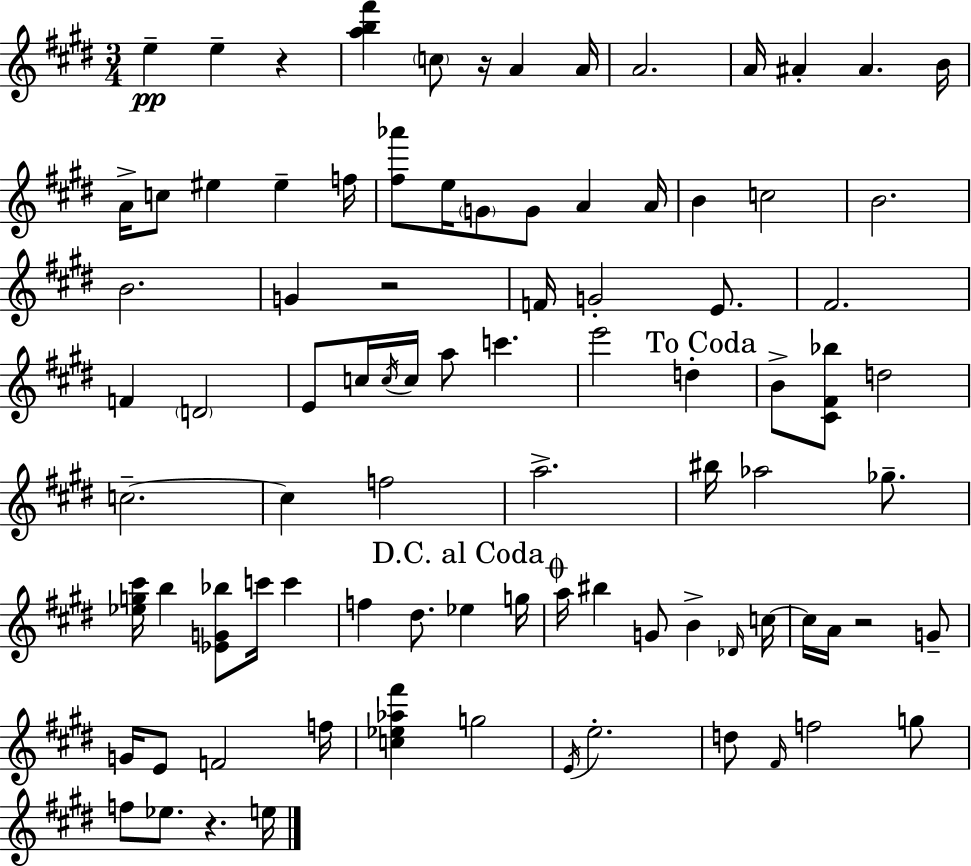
E5/q E5/q R/q [A5,B5,F#6]/q C5/e R/s A4/q A4/s A4/h. A4/s A#4/q A#4/q. B4/s A4/s C5/e E#5/q E#5/q F5/s [F#5,Ab6]/e E5/s G4/e G4/e A4/q A4/s B4/q C5/h B4/h. B4/h. G4/q R/h F4/s G4/h E4/e. F#4/h. F4/q D4/h E4/e C5/s {C5/s} C5/s A5/e C6/q. E6/h D5/q B4/e [C#4,F#4,Bb5]/e D5/h C5/h. C5/q F5/h A5/h. B#5/s Ab5/h Gb5/e. [Eb5,G5,C#6]/s B5/q [Eb4,G4,Bb5]/e C6/s C6/q F5/q D#5/e. Eb5/q G5/s A5/s B#5/q G4/e B4/q {Db4/s} C5/s C5/s A4/s R/h G4/e G4/s E4/e F4/h F5/s [C5,Eb5,Ab5,F#6]/q G5/h {E4/s} E5/h. D5/e {F#4/s} F5/h G5/e F5/e Eb5/e. R/q. E5/s